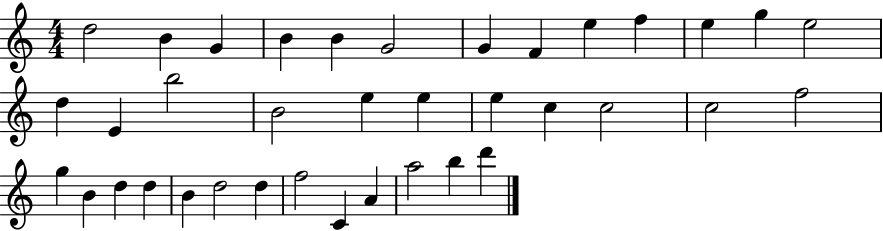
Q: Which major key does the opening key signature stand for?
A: C major